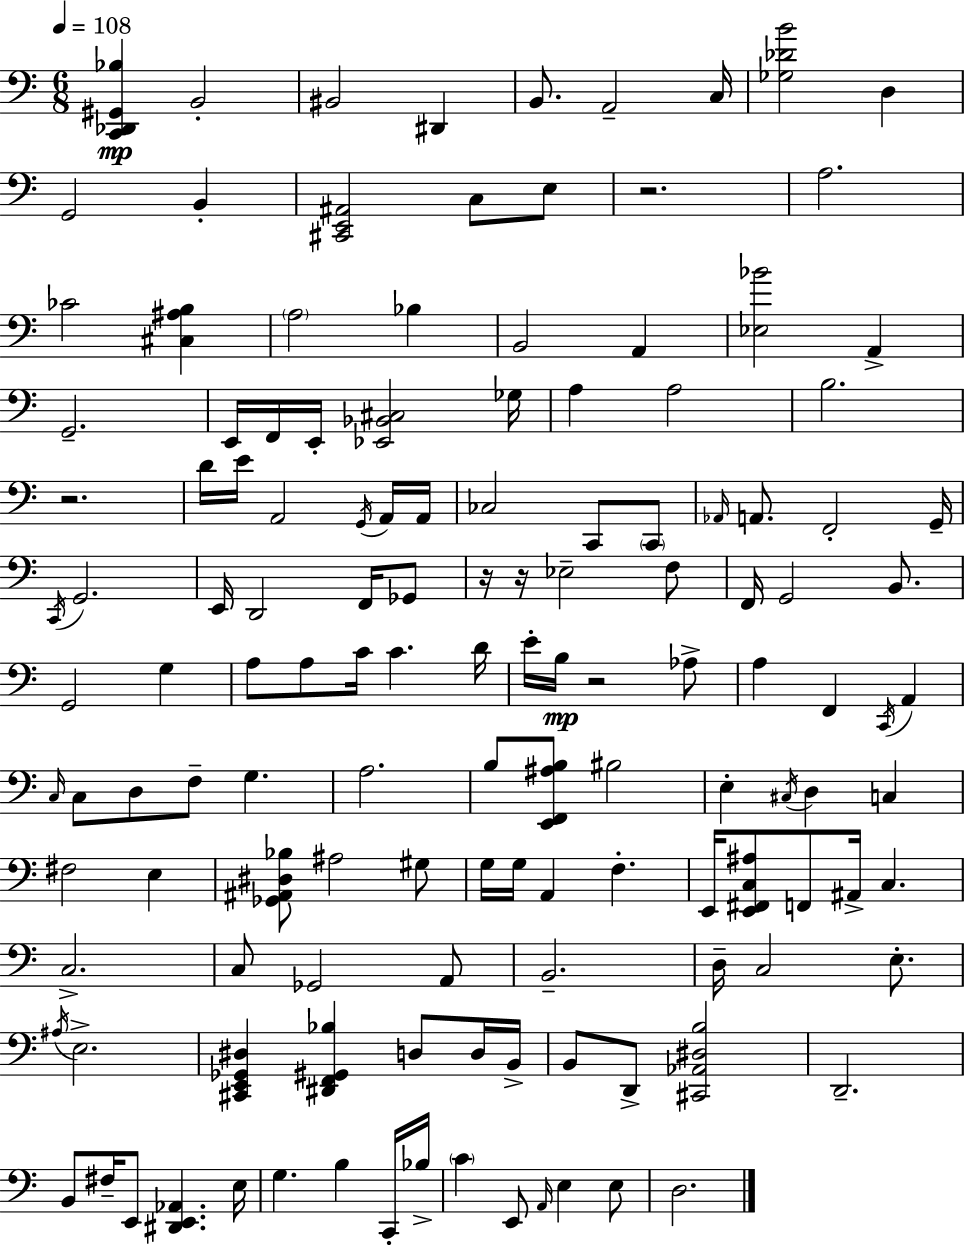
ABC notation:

X:1
T:
M:6/8
L:1/8
Q:1/4=108
K:C clef=bass
!mp![C,,_D,,^G,,_B,]2 .=B,,4 | ^B,,4 ^D,,2 | B,,3/2 !tenuto!A,,4 C,/2 | [_G,_DB]4 =D,2 |
G,,4 .B,,2 | [^C,,E,,^A,,]4 =C, E, | z6 | A,6 |
_C4 [^C,^A,B,]2 | A,4 _B,2 | B,,4 A,,2 | [_E,_B]4 !accent!A,,2 |
!tenuto!G,,6 | E,,/2 F,,/2 .E,,/2 [_E,,_B,,^C,]4 _G,/2 | A,2 A,4 | B,6 |
z6 | D/2 E/2 A,,4 {/G,,/2} A,,/2 A,,/2 | _C,4 =C,, =C,, | {_A,,/2} =A,,3/2 .F,,4 !tenuto!G,,/2 |
{/C,,/2} G,,6 | E,,/2 D,,4 F,,/2 _G,, | z/2 z/2 !tenuto!_E,4 F, | F,,/2 G,,4 B,,3/2 |
G,,4 G,2 | A, A, C/2 C3 D/2 | .E/2 !mp!B,/2 z4 !accent!_A, | A,2 F,,2 {/C,,/2} A,,2 |
{C,/2} C, D, !tenuto!F, G,3 | A,6 | B, [E,,F,,^A,B,] ^B,4 | .E,2 {/^C,/2} D,2 =C,2 |
^F,4 E,2 | [_G,,^A,,^D,_B,] ^A,4 ^G, | G,/2 G,/2 A,,2 .F,3 | E,,/2 [E,,^F,,C,^A,] =F,, !accent!^A,,/2 C,3 |
!accent!C,6 | C, _G,,4 A,, | !tenuto!B,,6 | !tenuto!D,/2 C,4 .E,3/2 |
{/^A,/2} !accent!E,6 | [^C,,E,,_G,,^D,]2 [^D,,F,,^G,,_B,]2 =D, =D,/2 !accent!=B,,/2 | B,, !accent!D,, [^C,,_A,,^D,B,]4 | !tenuto!D,,6 |
B,, !tenuto!^F,/2 E,, [^D,,E,,_A,,]3 E,/2 | G,3 B,2 .C,,/2 !accent!_B,/2 | C2 E,, {A,,/2} E,2 E, | D,6 |]